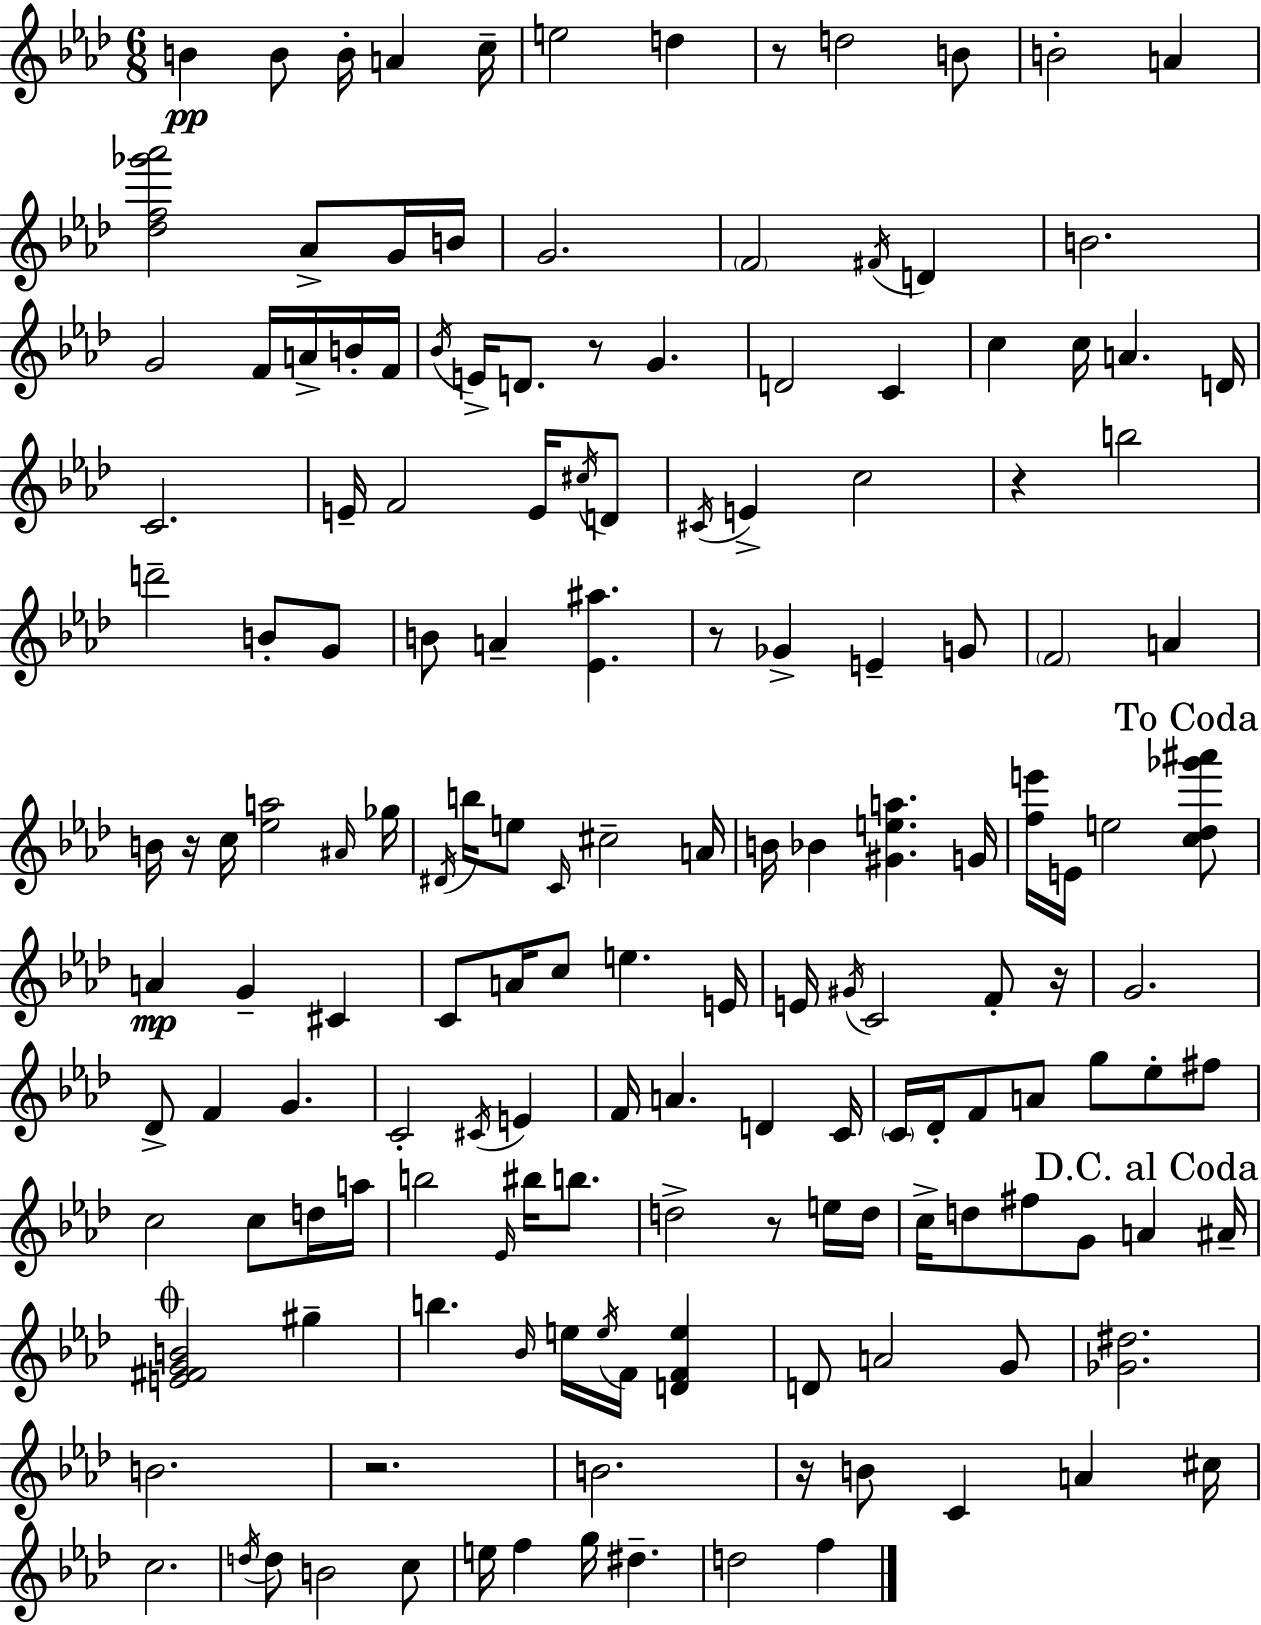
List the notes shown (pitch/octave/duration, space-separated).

B4/q B4/e B4/s A4/q C5/s E5/h D5/q R/e D5/h B4/e B4/h A4/q [Db5,F5,Gb6,Ab6]/h Ab4/e G4/s B4/s G4/h. F4/h {F#4/s} D4/q B4/h. G4/h F4/s A4/s B4/s F4/s {Bb4/s} E4/s D4/e. R/e G4/q. D4/h C4/q C5/q C5/s A4/q. D4/s C4/h. E4/s F4/h E4/s {C#5/s} D4/e {C#4/s} E4/q C5/h R/q B5/h D6/h B4/e G4/e B4/e A4/q [Eb4,A#5]/q. R/e Gb4/q E4/q G4/e F4/h A4/q B4/s R/s C5/s [Eb5,A5]/h {A#4/s} Gb5/s {D#4/s} B5/s E5/e {C4/s} C#5/h A4/s B4/s Bb4/q [G#4,E5,A5]/q. G4/s [F5,E6]/s E4/s E5/h [C5,Db5,Gb6,A#6]/e A4/q G4/q C#4/q C4/e A4/s C5/e E5/q. E4/s E4/s {G#4/s} C4/h F4/e R/s G4/h. Db4/e F4/q G4/q. C4/h {C#4/s} E4/q F4/s A4/q. D4/q C4/s C4/s Db4/s F4/e A4/e G5/e Eb5/e F#5/e C5/h C5/e D5/s A5/s B5/h {Eb4/s} B#5/s B5/e. D5/h R/e E5/s D5/s C5/s D5/e F#5/e G4/e A4/q A#4/s [E4,F#4,G4,B4]/h G#5/q B5/q. {Bb4/s} E5/s {E5/s} F4/s [D4,F4,E5]/q D4/e A4/h G4/e [Gb4,D#5]/h. B4/h. R/h. B4/h. R/s B4/e C4/q A4/q C#5/s C5/h. {D5/s} D5/e B4/h C5/e E5/s F5/q G5/s D#5/q. D5/h F5/q